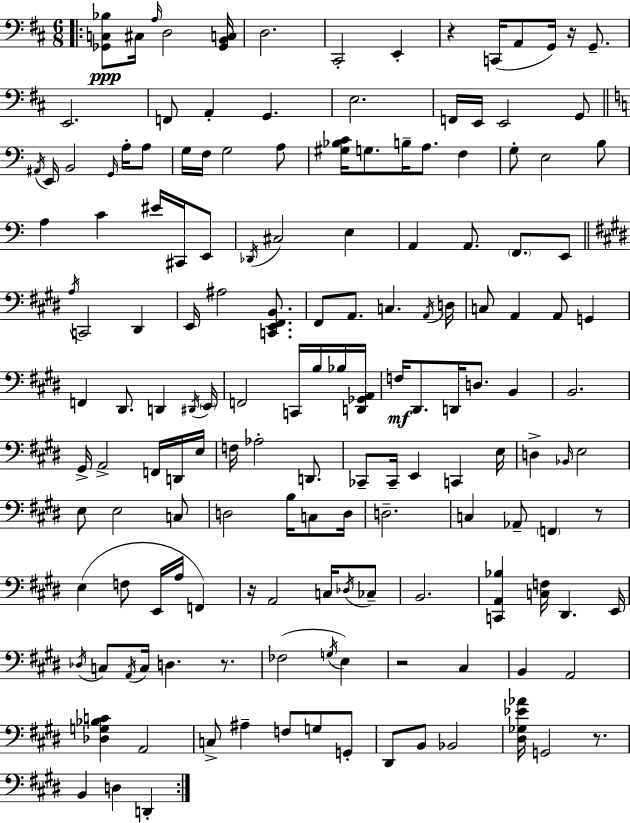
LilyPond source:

{
  \clef bass
  \numericTimeSignature
  \time 6/8
  \key d \major
  \repeat volta 2 { \bar ".|:" <ges, c bes>8\ppp cis16 \grace { a16 } d2 <ges, b, c>16 | d2. | cis,2-. e,4-. | r4 c,16( a,8 g,16) r16 g,8.-- | \break e,2. | f,8 a,4-. g,4. | e2. | f,16 e,16 e,2 g,8 | \break \bar "||" \break \key c \major \acciaccatura { ais,16 } e,16 b,2 \grace { g,16 } a16-. a8 | g16 f16 g2 a8 | <gis bes c'>16 g8. b16-- a8. f4 | g8-. e2 b8 | \break a4 c'4 eis'16 cis,16 e,8 | \acciaccatura { des,16 } cis2 e4 | a,4 a,8. \parenthesize f,8. e,8 | \bar "||" \break \key e \major \acciaccatura { a16 } c,2 dis,4 | e,16 ais2 <c, e, fis, b,>8. | fis,8 a,8. c4. \acciaccatura { a,16 } d16 | c8 a,4 a,8 g,4 | \break f,4 dis,8. d,4 \acciaccatura { dis,16 } \parenthesize e,16 | f,2 c,16 b16 bes16 <d, ges, a,>16 | f16\mf dis,8. d,16 d8. b,4 | b,2. | \break gis,16-> a,2-> f,16 d,16 e16 | f16 aes2-. d,8. | ces,8-- ces,16-- e,4 c,4 e16 | d4-> \grace { bes,16 } e2 | \break e8 e2 c8 | d2 b16 c8 d16 | d2.-- | c4 aes,8-- \parenthesize f,4 r8 | \break e4( f8 e,16 a16 f,4) | r16 a,2 c16 \acciaccatura { des16 } ces8-- | b,2. | <c, a, bes>4 <c f>16 dis,4. e,16 | \break \acciaccatura { des16 } c8 \acciaccatura { a,16 } c16 d4. r8. | fes2( \acciaccatura { g16 } e4) | r2 cis4 | b,4 a,2 | \break <des g bes c'>4 a,2 | c8-> ais4-- f8 g8 g,8-. | dis,8 b,8 bes,2 | <dis ges ees' aes'>16 g,2 r8. | \break b,4 d4 d,4-. | }
}